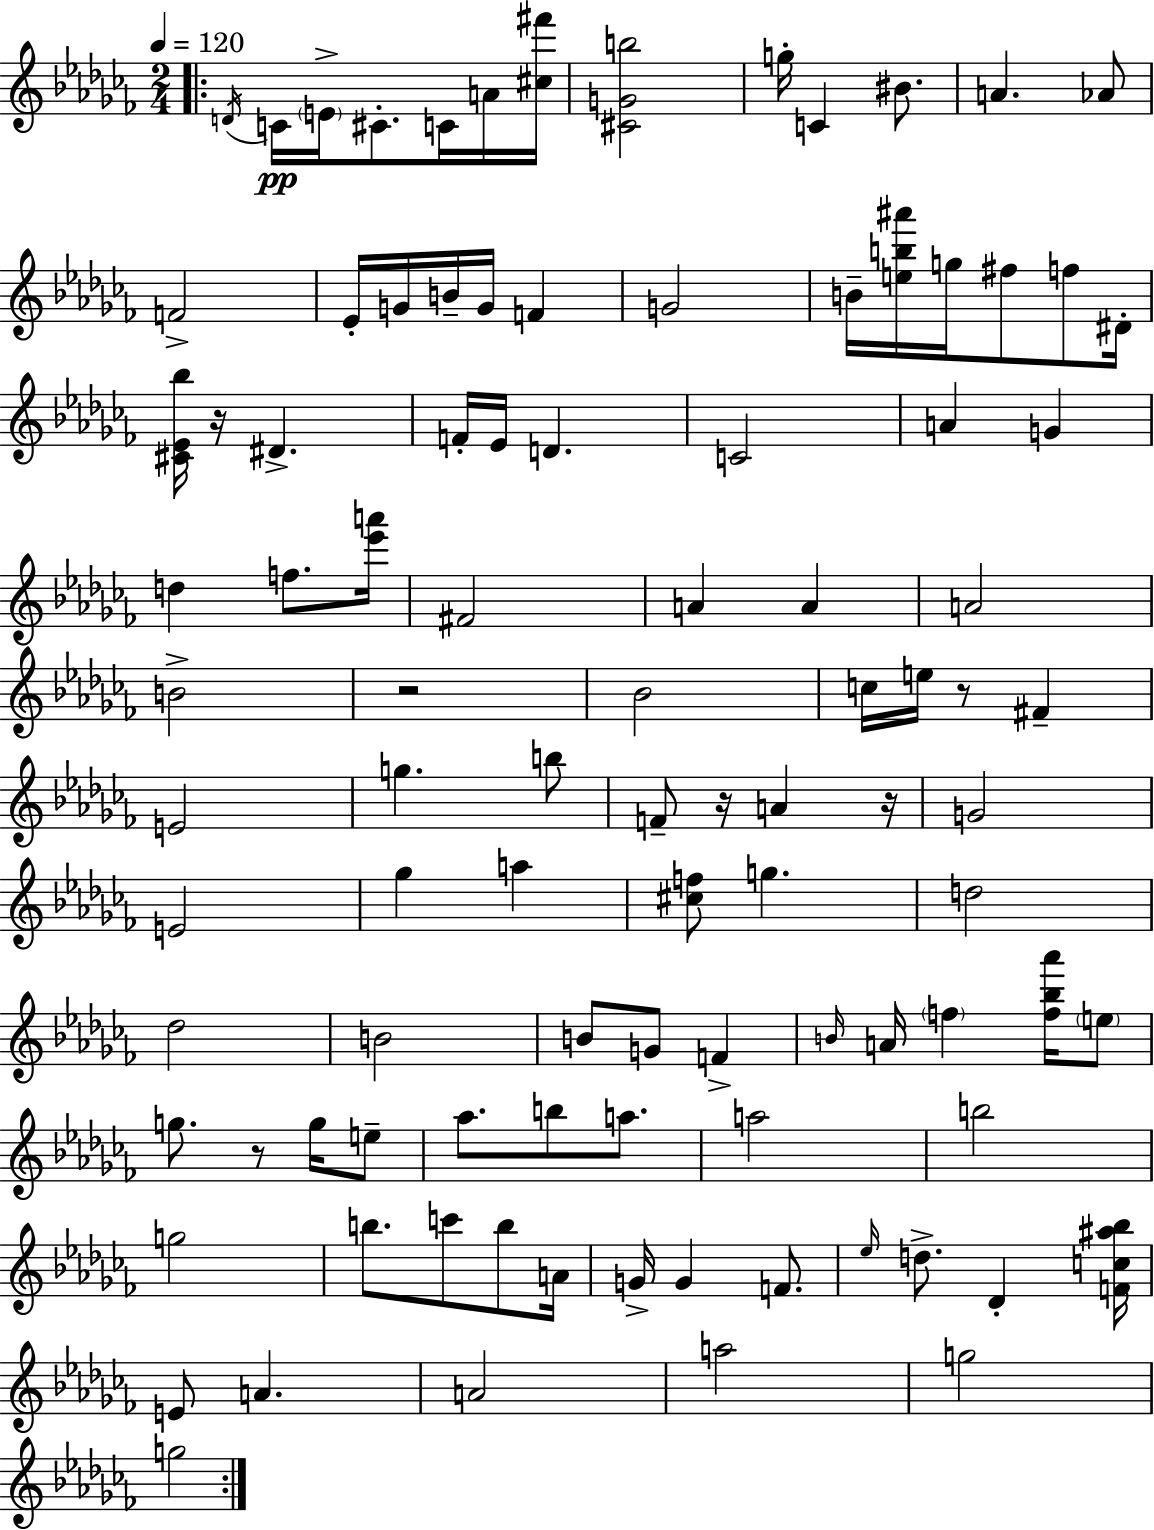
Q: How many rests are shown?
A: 6